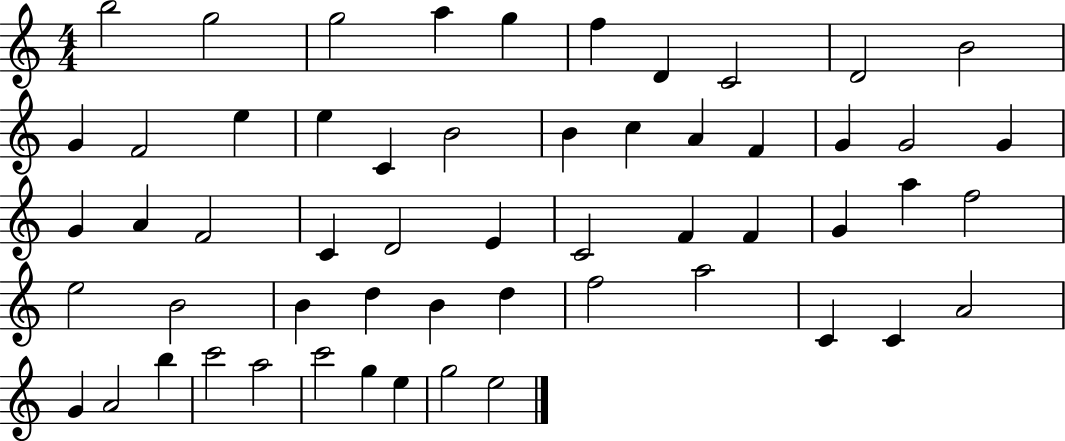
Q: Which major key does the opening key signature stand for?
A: C major